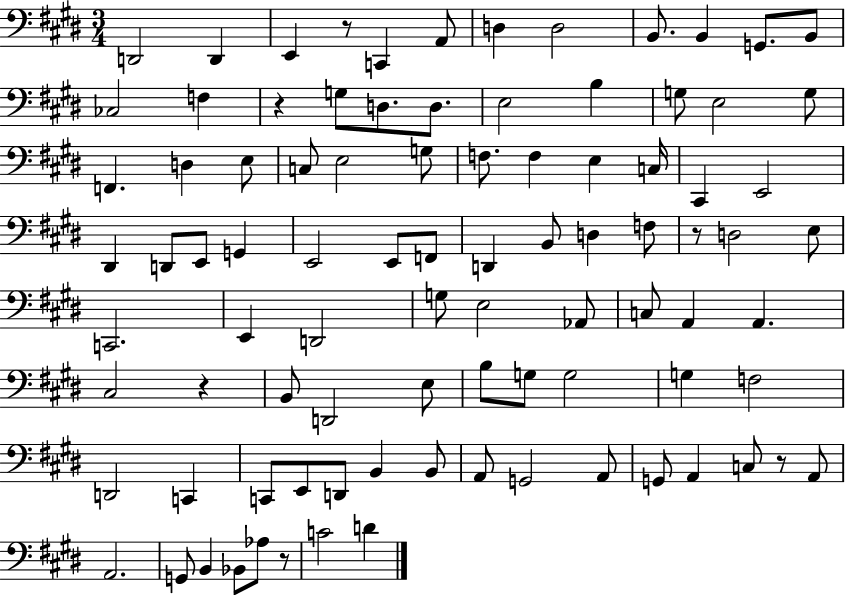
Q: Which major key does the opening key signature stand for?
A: E major